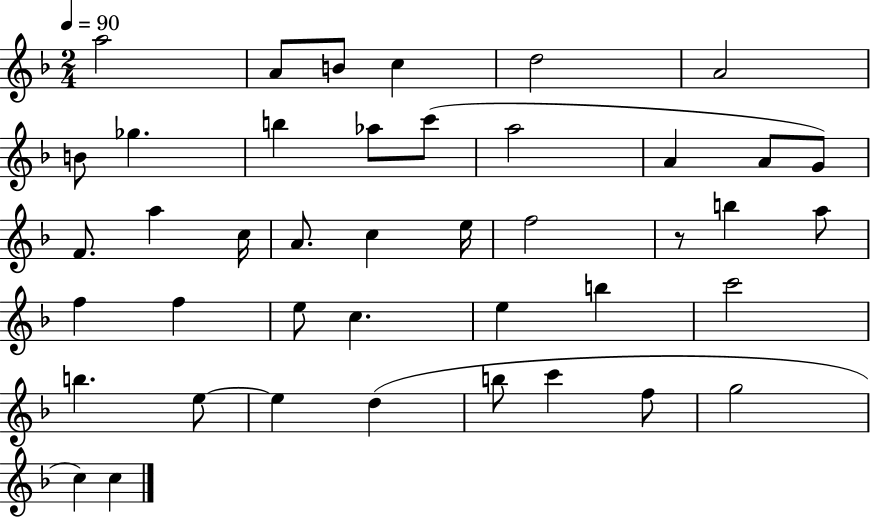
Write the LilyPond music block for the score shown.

{
  \clef treble
  \numericTimeSignature
  \time 2/4
  \key f \major
  \tempo 4 = 90
  a''2 | a'8 b'8 c''4 | d''2 | a'2 | \break b'8 ges''4. | b''4 aes''8 c'''8( | a''2 | a'4 a'8 g'8) | \break f'8. a''4 c''16 | a'8. c''4 e''16 | f''2 | r8 b''4 a''8 | \break f''4 f''4 | e''8 c''4. | e''4 b''4 | c'''2 | \break b''4. e''8~ | e''4 d''4( | b''8 c'''4 f''8 | g''2 | \break c''4) c''4 | \bar "|."
}